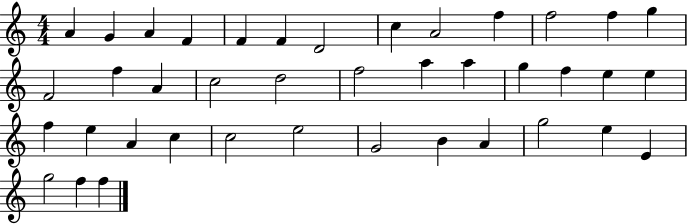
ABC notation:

X:1
T:
M:4/4
L:1/8
K:C
A2 G2 A2 F2 | F2 F2 D4 | c2 A4 f2 | f4 f2 g2 |
F4 f2 A2 | c4 d4 | f4 a2 a2 | g2 f2 e2 e2 |
f2 e2 A2 c2 | c4 e4 | G4 B2 A2 | g4 e2 E2 |
g4 f2 f2 |]